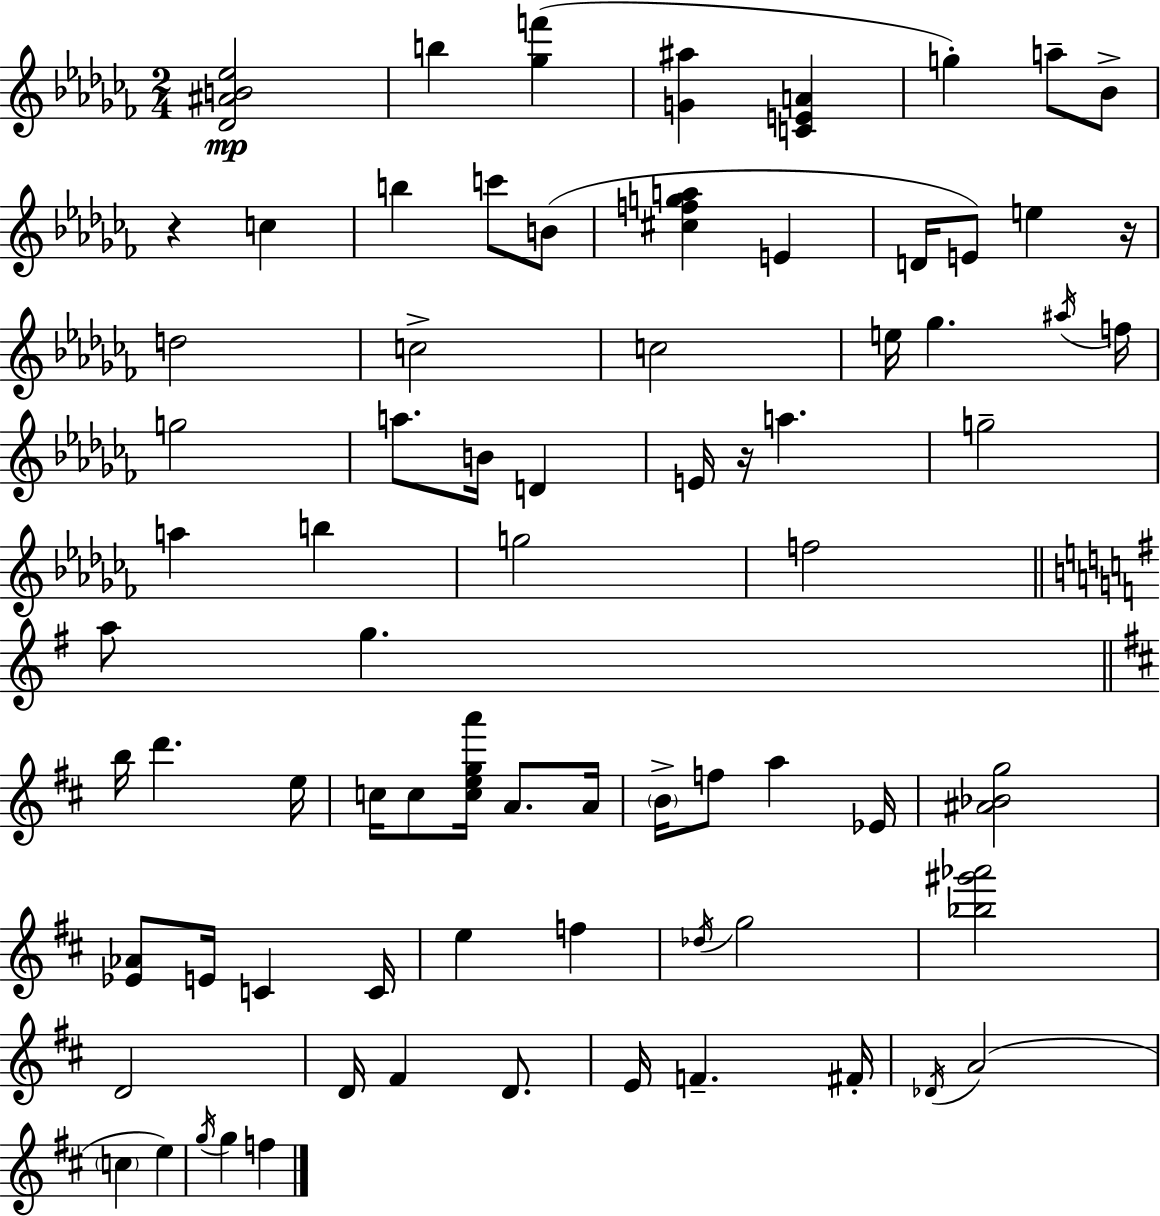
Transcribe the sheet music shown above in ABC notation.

X:1
T:
M:2/4
L:1/8
K:Abm
!mp![D^A=Be]4 | =b2 ([g=f']2 | [=G^a]2 [=C=E=A]2 | .=g2) !tenuto!=a !accent!B |
z2 =c2 | =b2 =c' (=B | [^c=f=g=a]2 =E2 | =D/2 =E) =e2 z/2 |
=d4 | !accent!=c4 | =c4 | =e/2 g3 {/^a/2} =f/2 |
=g4 | =a3/2 =B/2 =D2 | =E/2 z/2 =a3 | !tenuto!=g4 |
=a2 =b2 | =g4 | =f4 ||
K:G
a g3 ||
K:D
b/2 d'3 e/2 | =c/2 =c [=cega']/2 A3/2 A/2 | !accent!B/2 =f a2 _E/2 | [^A_Bg]4 |
[_E_A] =E/2 =C2 =C/2 | e2 =f2 | {/_d/2} g4 | [_b^g'_a']4 |
D4 | D/2 F2 D3/2 | E/2 !tenuto!=F3 .^F/2 | {/_D/2} (A4 |
=c2 e2) | {/g/2} g2 =f2 |]